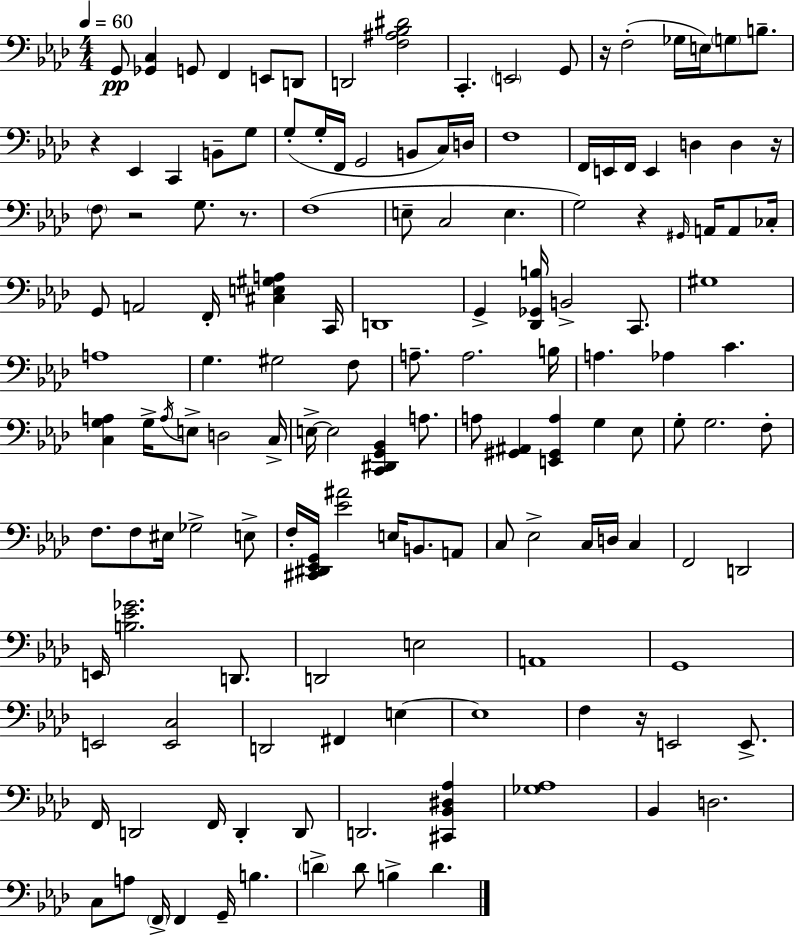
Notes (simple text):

G2/e [Gb2,C3]/q G2/e F2/q E2/e D2/e D2/h [F3,A#3,Bb3,D#4]/h C2/q. E2/h G2/e R/s F3/h Gb3/s E3/s G3/e B3/e. R/q Eb2/q C2/q B2/e G3/e G3/e G3/s F2/s G2/h B2/e C3/s D3/s F3/w F2/s E2/s F2/s E2/q D3/q D3/q R/s F3/e R/h G3/e. R/e. F3/w E3/e C3/h E3/q. G3/h R/q {G#2/s} A2/s A2/e Cb3/s G2/e A2/h F2/s [C#3,E3,G#3,A3]/q C2/s D2/w G2/q [Db2,Gb2,B3]/s B2/h C2/e. G#3/w A3/w G3/q. G#3/h F3/e A3/e. A3/h. B3/s A3/q. Ab3/q C4/q. [C3,G3,A3]/q G3/s {A3/s} E3/e D3/h C3/s E3/s E3/h [C2,D#2,G2,Bb2]/q A3/e. A3/e [G#2,A#2]/q [E2,G#2,A3]/q G3/q Eb3/e G3/e G3/h. F3/e F3/e. F3/e E#3/s Gb3/h E3/e F3/s [C#2,D#2,Eb2,G2]/s [Eb4,A#4]/h E3/s B2/e. A2/e C3/e Eb3/h C3/s D3/s C3/q F2/h D2/h E2/s [B3,Eb4,Gb4]/h. D2/e. D2/h E3/h A2/w G2/w E2/h [E2,C3]/h D2/h F#2/q E3/q E3/w F3/q R/s E2/h E2/e. F2/s D2/h F2/s D2/q D2/e D2/h. [C#2,Bb2,D#3,Ab3]/q [Gb3,Ab3]/w Bb2/q D3/h. C3/e A3/e F2/s F2/q G2/s B3/q. D4/q D4/e B3/q D4/q.